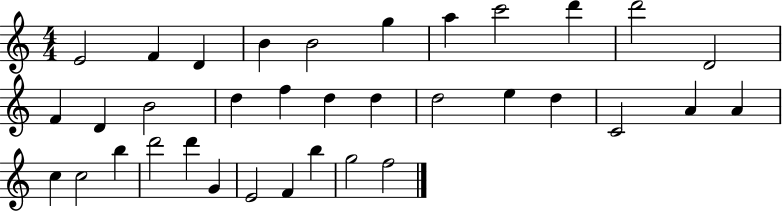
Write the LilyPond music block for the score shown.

{
  \clef treble
  \numericTimeSignature
  \time 4/4
  \key c \major
  e'2 f'4 d'4 | b'4 b'2 g''4 | a''4 c'''2 d'''4 | d'''2 d'2 | \break f'4 d'4 b'2 | d''4 f''4 d''4 d''4 | d''2 e''4 d''4 | c'2 a'4 a'4 | \break c''4 c''2 b''4 | d'''2 d'''4 g'4 | e'2 f'4 b''4 | g''2 f''2 | \break \bar "|."
}